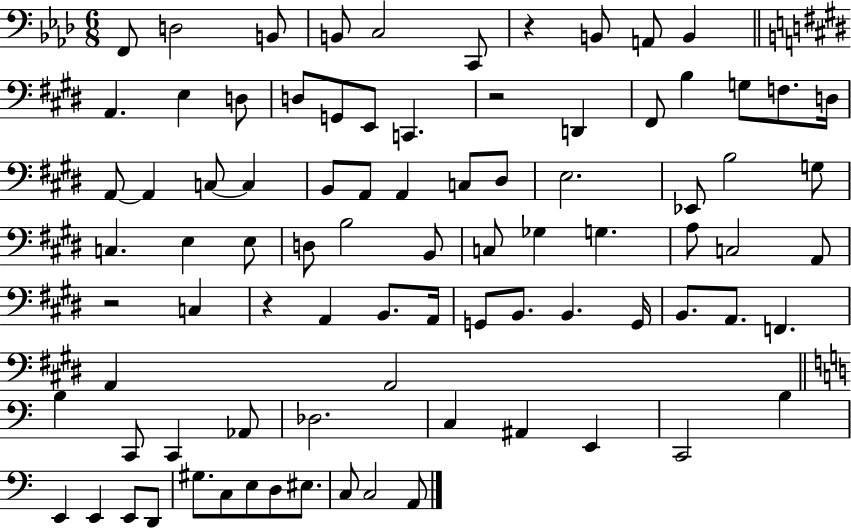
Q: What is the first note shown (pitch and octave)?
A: F2